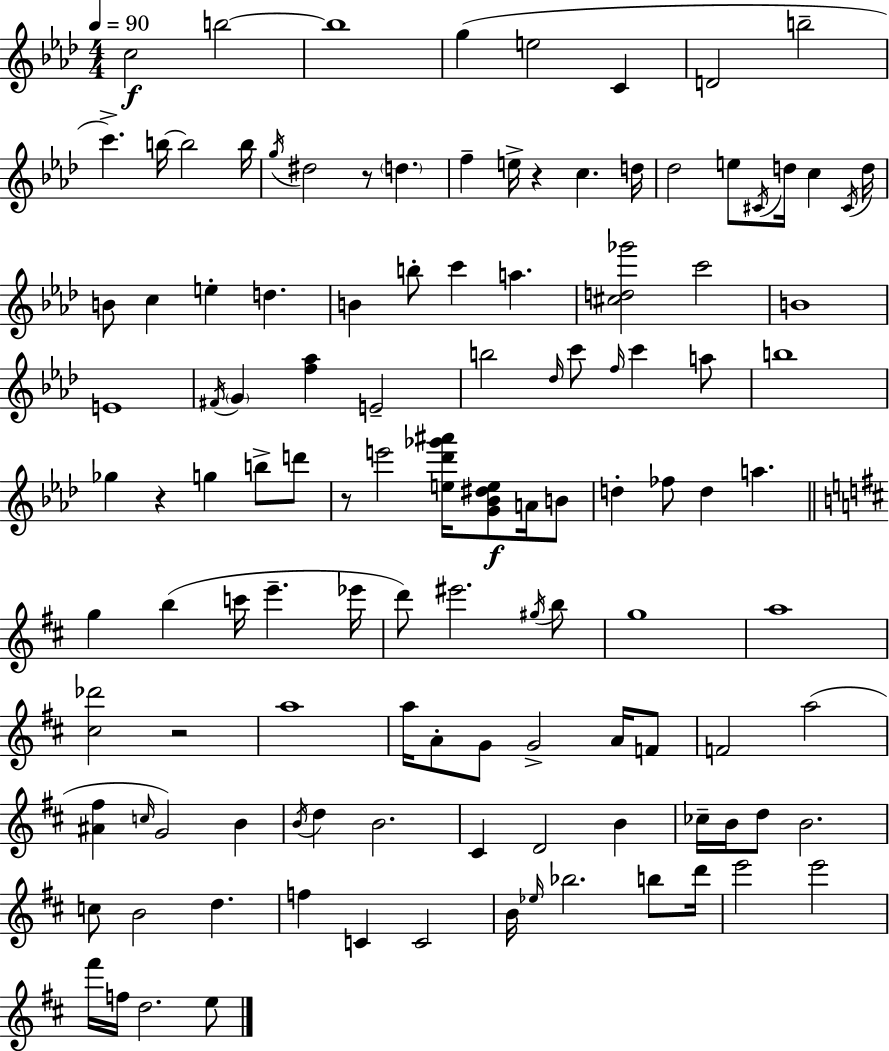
{
  \clef treble
  \numericTimeSignature
  \time 4/4
  \key aes \major
  \tempo 4 = 90
  c''2\f b''2~ | b''1 | g''4( e''2 c'4 | d'2 b''2-- | \break c'''4.->) b''16~ b''2 b''16 | \acciaccatura { g''16 } dis''2 r8 \parenthesize d''4. | f''4-- e''16-> r4 c''4. d''16 | des''2 e''8 \acciaccatura { cis'16 } d''16 c''4 \acciaccatura { cis'16 } d''16 | \break b'8 c''4 e''4-. d''4. | b'4 b''8-. c'''4 a''4. | <cis'' d'' ges'''>2 c'''2 | b'1 | \break e'1 | \acciaccatura { fis'16 } \parenthesize g'4 <f'' aes''>4 e'2-- | b''2 \grace { des''16 } c'''8 \grace { f''16 } c'''4 a''8 | b''1 | \break ges''4 r4 g''4 b''8-> d'''8 | r8 e'''2 <e'' des''' ges''' ais'''>16 <g' bes' dis'' e''>8\f a'16 b'8 | d''4-. fes''8 d''4 a''4. | \bar "||" \break \key d \major g''4 b''4( c'''16 e'''4.-- ees'''16 | d'''8) eis'''2. \acciaccatura { gis''16 } b''8 | g''1 | a''1 | \break <cis'' des'''>2 r2 | a''1 | a''16 a'8-. g'8 g'2-> a'16 f'8 | f'2 a''2( | \break <ais' fis''>4 \grace { c''16 }) g'2 b'4 | \acciaccatura { b'16 } d''4 b'2. | cis'4 d'2 b'4 | ces''16-- b'16 d''8 b'2. | \break c''8 b'2 d''4. | f''4 c'4 c'2 | b'16 \grace { ees''16 } bes''2. b''8 d'''16 | e'''2 e'''2 | \break fis'''16 f''16 d''2. e''8 | \bar "|."
}